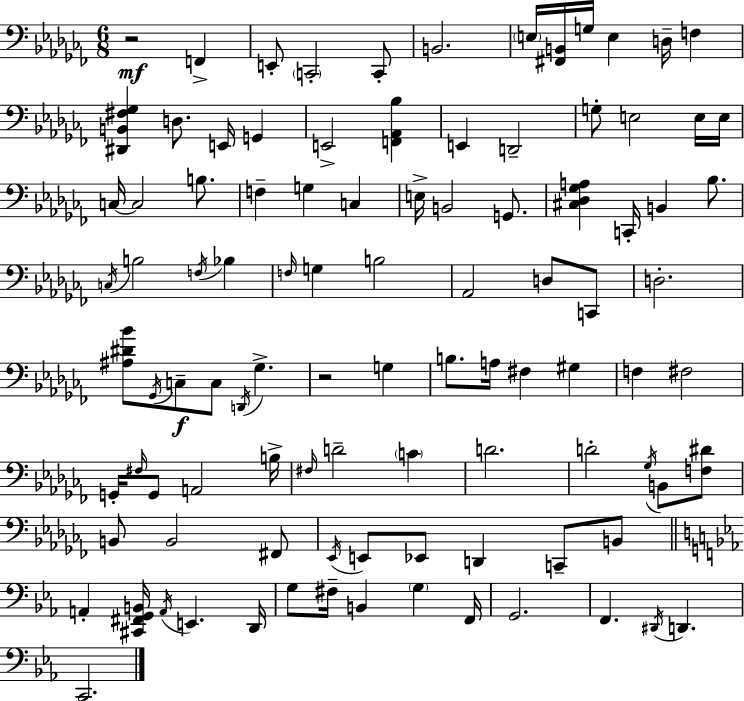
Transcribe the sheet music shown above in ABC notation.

X:1
T:
M:6/8
L:1/8
K:Abm clef=bass
!mf!z4 !accent!=F,,2 | .=E,, .=C,,4 .=C,, | =B,,6 | =E,/2 [^F,,=B,,]/2 =G,/2 =E,2 !tenuto!=D,/2 =F,2 |
[^D,,=B,,^F,G,]2 =D,3/2 =E,,/2 =G,,2 | !accent!=E,,4 [=F,,A,,B,]2 | =E,,2 !tenuto!=D,,4 | .=G, =E,4 =E,/2 =E,/2 |
=C,/2- =C,4 =B,3/2 | !tenuto!=F,2 =G,2 =C,2 | !accent!=E,/2 =B,,4 =G,,3/2 | [^C,D,G,=A,]2 .=C,,/2 =B,,2 _B,3/2 |
{/=C,/2} =B,4 {/=F,/2} _B,2 | {=F,/2} =G,2 =B,4 | A,,4 =D, =C,, | .=D,6 |
[^A,^DB] {/G,,/2} !f!!tenuto!=C, =C, {/=D,,/2} !accent!G,3 | z4 =G,2 | =B,3/2 =A,/2 ^F,2 ^G,2 | =F,2 ^F,4 |
.=G,,/2 {^F,/2} =G,, =A,,4 !accent!=B,/2 | {^F,/2} !tenuto!=D4 =C2 | =D6 | .=D4 {/G,/2} =B,, [=F,^D] |
=B,, =B,,4 ^F,, | {/E,,/2} =E,, _E,, =D,,2 !tenuto!=C,, =B,, ||
K:Cm clef=bass
.=A,,2 [^C,,^F,,G,,=B,,]/2 {/=A,,/2} =E,,3 D,,/2 | G, !tenuto!^F,/2 =B,,2 G,2 =F,,/2 | G,,6 | F,,3 {/^D,,/2} =D,,3 |
C,,6 |]